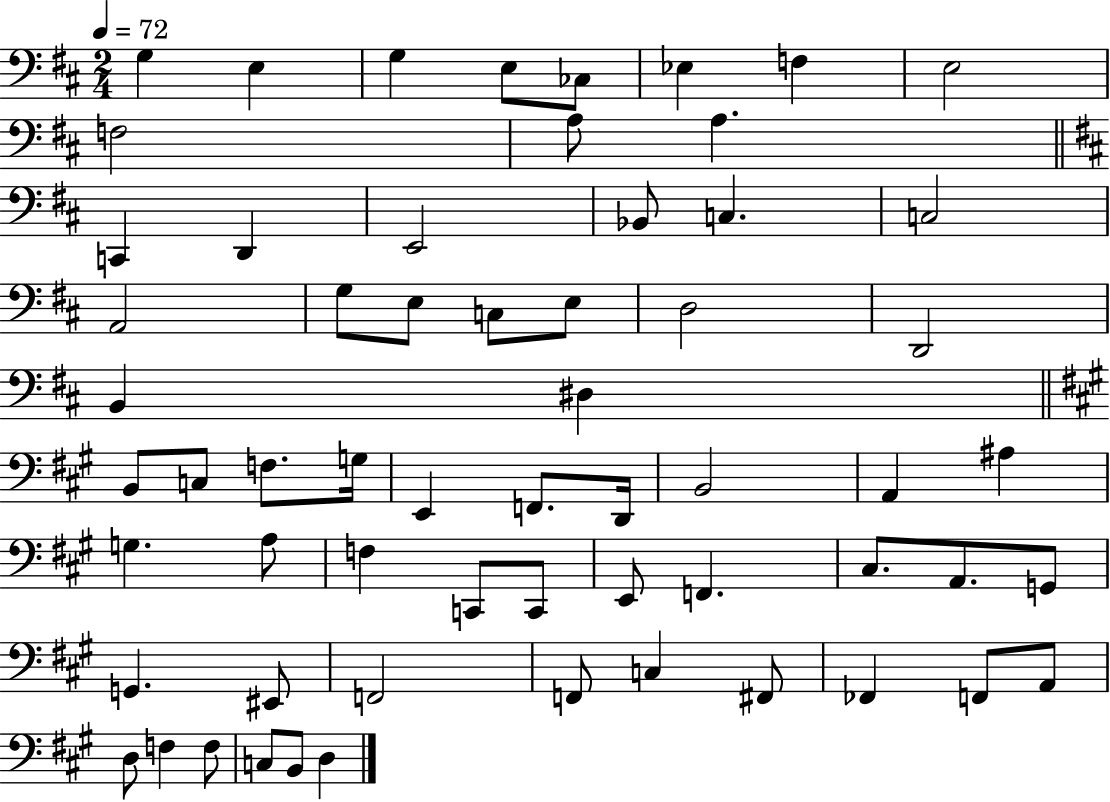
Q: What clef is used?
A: bass